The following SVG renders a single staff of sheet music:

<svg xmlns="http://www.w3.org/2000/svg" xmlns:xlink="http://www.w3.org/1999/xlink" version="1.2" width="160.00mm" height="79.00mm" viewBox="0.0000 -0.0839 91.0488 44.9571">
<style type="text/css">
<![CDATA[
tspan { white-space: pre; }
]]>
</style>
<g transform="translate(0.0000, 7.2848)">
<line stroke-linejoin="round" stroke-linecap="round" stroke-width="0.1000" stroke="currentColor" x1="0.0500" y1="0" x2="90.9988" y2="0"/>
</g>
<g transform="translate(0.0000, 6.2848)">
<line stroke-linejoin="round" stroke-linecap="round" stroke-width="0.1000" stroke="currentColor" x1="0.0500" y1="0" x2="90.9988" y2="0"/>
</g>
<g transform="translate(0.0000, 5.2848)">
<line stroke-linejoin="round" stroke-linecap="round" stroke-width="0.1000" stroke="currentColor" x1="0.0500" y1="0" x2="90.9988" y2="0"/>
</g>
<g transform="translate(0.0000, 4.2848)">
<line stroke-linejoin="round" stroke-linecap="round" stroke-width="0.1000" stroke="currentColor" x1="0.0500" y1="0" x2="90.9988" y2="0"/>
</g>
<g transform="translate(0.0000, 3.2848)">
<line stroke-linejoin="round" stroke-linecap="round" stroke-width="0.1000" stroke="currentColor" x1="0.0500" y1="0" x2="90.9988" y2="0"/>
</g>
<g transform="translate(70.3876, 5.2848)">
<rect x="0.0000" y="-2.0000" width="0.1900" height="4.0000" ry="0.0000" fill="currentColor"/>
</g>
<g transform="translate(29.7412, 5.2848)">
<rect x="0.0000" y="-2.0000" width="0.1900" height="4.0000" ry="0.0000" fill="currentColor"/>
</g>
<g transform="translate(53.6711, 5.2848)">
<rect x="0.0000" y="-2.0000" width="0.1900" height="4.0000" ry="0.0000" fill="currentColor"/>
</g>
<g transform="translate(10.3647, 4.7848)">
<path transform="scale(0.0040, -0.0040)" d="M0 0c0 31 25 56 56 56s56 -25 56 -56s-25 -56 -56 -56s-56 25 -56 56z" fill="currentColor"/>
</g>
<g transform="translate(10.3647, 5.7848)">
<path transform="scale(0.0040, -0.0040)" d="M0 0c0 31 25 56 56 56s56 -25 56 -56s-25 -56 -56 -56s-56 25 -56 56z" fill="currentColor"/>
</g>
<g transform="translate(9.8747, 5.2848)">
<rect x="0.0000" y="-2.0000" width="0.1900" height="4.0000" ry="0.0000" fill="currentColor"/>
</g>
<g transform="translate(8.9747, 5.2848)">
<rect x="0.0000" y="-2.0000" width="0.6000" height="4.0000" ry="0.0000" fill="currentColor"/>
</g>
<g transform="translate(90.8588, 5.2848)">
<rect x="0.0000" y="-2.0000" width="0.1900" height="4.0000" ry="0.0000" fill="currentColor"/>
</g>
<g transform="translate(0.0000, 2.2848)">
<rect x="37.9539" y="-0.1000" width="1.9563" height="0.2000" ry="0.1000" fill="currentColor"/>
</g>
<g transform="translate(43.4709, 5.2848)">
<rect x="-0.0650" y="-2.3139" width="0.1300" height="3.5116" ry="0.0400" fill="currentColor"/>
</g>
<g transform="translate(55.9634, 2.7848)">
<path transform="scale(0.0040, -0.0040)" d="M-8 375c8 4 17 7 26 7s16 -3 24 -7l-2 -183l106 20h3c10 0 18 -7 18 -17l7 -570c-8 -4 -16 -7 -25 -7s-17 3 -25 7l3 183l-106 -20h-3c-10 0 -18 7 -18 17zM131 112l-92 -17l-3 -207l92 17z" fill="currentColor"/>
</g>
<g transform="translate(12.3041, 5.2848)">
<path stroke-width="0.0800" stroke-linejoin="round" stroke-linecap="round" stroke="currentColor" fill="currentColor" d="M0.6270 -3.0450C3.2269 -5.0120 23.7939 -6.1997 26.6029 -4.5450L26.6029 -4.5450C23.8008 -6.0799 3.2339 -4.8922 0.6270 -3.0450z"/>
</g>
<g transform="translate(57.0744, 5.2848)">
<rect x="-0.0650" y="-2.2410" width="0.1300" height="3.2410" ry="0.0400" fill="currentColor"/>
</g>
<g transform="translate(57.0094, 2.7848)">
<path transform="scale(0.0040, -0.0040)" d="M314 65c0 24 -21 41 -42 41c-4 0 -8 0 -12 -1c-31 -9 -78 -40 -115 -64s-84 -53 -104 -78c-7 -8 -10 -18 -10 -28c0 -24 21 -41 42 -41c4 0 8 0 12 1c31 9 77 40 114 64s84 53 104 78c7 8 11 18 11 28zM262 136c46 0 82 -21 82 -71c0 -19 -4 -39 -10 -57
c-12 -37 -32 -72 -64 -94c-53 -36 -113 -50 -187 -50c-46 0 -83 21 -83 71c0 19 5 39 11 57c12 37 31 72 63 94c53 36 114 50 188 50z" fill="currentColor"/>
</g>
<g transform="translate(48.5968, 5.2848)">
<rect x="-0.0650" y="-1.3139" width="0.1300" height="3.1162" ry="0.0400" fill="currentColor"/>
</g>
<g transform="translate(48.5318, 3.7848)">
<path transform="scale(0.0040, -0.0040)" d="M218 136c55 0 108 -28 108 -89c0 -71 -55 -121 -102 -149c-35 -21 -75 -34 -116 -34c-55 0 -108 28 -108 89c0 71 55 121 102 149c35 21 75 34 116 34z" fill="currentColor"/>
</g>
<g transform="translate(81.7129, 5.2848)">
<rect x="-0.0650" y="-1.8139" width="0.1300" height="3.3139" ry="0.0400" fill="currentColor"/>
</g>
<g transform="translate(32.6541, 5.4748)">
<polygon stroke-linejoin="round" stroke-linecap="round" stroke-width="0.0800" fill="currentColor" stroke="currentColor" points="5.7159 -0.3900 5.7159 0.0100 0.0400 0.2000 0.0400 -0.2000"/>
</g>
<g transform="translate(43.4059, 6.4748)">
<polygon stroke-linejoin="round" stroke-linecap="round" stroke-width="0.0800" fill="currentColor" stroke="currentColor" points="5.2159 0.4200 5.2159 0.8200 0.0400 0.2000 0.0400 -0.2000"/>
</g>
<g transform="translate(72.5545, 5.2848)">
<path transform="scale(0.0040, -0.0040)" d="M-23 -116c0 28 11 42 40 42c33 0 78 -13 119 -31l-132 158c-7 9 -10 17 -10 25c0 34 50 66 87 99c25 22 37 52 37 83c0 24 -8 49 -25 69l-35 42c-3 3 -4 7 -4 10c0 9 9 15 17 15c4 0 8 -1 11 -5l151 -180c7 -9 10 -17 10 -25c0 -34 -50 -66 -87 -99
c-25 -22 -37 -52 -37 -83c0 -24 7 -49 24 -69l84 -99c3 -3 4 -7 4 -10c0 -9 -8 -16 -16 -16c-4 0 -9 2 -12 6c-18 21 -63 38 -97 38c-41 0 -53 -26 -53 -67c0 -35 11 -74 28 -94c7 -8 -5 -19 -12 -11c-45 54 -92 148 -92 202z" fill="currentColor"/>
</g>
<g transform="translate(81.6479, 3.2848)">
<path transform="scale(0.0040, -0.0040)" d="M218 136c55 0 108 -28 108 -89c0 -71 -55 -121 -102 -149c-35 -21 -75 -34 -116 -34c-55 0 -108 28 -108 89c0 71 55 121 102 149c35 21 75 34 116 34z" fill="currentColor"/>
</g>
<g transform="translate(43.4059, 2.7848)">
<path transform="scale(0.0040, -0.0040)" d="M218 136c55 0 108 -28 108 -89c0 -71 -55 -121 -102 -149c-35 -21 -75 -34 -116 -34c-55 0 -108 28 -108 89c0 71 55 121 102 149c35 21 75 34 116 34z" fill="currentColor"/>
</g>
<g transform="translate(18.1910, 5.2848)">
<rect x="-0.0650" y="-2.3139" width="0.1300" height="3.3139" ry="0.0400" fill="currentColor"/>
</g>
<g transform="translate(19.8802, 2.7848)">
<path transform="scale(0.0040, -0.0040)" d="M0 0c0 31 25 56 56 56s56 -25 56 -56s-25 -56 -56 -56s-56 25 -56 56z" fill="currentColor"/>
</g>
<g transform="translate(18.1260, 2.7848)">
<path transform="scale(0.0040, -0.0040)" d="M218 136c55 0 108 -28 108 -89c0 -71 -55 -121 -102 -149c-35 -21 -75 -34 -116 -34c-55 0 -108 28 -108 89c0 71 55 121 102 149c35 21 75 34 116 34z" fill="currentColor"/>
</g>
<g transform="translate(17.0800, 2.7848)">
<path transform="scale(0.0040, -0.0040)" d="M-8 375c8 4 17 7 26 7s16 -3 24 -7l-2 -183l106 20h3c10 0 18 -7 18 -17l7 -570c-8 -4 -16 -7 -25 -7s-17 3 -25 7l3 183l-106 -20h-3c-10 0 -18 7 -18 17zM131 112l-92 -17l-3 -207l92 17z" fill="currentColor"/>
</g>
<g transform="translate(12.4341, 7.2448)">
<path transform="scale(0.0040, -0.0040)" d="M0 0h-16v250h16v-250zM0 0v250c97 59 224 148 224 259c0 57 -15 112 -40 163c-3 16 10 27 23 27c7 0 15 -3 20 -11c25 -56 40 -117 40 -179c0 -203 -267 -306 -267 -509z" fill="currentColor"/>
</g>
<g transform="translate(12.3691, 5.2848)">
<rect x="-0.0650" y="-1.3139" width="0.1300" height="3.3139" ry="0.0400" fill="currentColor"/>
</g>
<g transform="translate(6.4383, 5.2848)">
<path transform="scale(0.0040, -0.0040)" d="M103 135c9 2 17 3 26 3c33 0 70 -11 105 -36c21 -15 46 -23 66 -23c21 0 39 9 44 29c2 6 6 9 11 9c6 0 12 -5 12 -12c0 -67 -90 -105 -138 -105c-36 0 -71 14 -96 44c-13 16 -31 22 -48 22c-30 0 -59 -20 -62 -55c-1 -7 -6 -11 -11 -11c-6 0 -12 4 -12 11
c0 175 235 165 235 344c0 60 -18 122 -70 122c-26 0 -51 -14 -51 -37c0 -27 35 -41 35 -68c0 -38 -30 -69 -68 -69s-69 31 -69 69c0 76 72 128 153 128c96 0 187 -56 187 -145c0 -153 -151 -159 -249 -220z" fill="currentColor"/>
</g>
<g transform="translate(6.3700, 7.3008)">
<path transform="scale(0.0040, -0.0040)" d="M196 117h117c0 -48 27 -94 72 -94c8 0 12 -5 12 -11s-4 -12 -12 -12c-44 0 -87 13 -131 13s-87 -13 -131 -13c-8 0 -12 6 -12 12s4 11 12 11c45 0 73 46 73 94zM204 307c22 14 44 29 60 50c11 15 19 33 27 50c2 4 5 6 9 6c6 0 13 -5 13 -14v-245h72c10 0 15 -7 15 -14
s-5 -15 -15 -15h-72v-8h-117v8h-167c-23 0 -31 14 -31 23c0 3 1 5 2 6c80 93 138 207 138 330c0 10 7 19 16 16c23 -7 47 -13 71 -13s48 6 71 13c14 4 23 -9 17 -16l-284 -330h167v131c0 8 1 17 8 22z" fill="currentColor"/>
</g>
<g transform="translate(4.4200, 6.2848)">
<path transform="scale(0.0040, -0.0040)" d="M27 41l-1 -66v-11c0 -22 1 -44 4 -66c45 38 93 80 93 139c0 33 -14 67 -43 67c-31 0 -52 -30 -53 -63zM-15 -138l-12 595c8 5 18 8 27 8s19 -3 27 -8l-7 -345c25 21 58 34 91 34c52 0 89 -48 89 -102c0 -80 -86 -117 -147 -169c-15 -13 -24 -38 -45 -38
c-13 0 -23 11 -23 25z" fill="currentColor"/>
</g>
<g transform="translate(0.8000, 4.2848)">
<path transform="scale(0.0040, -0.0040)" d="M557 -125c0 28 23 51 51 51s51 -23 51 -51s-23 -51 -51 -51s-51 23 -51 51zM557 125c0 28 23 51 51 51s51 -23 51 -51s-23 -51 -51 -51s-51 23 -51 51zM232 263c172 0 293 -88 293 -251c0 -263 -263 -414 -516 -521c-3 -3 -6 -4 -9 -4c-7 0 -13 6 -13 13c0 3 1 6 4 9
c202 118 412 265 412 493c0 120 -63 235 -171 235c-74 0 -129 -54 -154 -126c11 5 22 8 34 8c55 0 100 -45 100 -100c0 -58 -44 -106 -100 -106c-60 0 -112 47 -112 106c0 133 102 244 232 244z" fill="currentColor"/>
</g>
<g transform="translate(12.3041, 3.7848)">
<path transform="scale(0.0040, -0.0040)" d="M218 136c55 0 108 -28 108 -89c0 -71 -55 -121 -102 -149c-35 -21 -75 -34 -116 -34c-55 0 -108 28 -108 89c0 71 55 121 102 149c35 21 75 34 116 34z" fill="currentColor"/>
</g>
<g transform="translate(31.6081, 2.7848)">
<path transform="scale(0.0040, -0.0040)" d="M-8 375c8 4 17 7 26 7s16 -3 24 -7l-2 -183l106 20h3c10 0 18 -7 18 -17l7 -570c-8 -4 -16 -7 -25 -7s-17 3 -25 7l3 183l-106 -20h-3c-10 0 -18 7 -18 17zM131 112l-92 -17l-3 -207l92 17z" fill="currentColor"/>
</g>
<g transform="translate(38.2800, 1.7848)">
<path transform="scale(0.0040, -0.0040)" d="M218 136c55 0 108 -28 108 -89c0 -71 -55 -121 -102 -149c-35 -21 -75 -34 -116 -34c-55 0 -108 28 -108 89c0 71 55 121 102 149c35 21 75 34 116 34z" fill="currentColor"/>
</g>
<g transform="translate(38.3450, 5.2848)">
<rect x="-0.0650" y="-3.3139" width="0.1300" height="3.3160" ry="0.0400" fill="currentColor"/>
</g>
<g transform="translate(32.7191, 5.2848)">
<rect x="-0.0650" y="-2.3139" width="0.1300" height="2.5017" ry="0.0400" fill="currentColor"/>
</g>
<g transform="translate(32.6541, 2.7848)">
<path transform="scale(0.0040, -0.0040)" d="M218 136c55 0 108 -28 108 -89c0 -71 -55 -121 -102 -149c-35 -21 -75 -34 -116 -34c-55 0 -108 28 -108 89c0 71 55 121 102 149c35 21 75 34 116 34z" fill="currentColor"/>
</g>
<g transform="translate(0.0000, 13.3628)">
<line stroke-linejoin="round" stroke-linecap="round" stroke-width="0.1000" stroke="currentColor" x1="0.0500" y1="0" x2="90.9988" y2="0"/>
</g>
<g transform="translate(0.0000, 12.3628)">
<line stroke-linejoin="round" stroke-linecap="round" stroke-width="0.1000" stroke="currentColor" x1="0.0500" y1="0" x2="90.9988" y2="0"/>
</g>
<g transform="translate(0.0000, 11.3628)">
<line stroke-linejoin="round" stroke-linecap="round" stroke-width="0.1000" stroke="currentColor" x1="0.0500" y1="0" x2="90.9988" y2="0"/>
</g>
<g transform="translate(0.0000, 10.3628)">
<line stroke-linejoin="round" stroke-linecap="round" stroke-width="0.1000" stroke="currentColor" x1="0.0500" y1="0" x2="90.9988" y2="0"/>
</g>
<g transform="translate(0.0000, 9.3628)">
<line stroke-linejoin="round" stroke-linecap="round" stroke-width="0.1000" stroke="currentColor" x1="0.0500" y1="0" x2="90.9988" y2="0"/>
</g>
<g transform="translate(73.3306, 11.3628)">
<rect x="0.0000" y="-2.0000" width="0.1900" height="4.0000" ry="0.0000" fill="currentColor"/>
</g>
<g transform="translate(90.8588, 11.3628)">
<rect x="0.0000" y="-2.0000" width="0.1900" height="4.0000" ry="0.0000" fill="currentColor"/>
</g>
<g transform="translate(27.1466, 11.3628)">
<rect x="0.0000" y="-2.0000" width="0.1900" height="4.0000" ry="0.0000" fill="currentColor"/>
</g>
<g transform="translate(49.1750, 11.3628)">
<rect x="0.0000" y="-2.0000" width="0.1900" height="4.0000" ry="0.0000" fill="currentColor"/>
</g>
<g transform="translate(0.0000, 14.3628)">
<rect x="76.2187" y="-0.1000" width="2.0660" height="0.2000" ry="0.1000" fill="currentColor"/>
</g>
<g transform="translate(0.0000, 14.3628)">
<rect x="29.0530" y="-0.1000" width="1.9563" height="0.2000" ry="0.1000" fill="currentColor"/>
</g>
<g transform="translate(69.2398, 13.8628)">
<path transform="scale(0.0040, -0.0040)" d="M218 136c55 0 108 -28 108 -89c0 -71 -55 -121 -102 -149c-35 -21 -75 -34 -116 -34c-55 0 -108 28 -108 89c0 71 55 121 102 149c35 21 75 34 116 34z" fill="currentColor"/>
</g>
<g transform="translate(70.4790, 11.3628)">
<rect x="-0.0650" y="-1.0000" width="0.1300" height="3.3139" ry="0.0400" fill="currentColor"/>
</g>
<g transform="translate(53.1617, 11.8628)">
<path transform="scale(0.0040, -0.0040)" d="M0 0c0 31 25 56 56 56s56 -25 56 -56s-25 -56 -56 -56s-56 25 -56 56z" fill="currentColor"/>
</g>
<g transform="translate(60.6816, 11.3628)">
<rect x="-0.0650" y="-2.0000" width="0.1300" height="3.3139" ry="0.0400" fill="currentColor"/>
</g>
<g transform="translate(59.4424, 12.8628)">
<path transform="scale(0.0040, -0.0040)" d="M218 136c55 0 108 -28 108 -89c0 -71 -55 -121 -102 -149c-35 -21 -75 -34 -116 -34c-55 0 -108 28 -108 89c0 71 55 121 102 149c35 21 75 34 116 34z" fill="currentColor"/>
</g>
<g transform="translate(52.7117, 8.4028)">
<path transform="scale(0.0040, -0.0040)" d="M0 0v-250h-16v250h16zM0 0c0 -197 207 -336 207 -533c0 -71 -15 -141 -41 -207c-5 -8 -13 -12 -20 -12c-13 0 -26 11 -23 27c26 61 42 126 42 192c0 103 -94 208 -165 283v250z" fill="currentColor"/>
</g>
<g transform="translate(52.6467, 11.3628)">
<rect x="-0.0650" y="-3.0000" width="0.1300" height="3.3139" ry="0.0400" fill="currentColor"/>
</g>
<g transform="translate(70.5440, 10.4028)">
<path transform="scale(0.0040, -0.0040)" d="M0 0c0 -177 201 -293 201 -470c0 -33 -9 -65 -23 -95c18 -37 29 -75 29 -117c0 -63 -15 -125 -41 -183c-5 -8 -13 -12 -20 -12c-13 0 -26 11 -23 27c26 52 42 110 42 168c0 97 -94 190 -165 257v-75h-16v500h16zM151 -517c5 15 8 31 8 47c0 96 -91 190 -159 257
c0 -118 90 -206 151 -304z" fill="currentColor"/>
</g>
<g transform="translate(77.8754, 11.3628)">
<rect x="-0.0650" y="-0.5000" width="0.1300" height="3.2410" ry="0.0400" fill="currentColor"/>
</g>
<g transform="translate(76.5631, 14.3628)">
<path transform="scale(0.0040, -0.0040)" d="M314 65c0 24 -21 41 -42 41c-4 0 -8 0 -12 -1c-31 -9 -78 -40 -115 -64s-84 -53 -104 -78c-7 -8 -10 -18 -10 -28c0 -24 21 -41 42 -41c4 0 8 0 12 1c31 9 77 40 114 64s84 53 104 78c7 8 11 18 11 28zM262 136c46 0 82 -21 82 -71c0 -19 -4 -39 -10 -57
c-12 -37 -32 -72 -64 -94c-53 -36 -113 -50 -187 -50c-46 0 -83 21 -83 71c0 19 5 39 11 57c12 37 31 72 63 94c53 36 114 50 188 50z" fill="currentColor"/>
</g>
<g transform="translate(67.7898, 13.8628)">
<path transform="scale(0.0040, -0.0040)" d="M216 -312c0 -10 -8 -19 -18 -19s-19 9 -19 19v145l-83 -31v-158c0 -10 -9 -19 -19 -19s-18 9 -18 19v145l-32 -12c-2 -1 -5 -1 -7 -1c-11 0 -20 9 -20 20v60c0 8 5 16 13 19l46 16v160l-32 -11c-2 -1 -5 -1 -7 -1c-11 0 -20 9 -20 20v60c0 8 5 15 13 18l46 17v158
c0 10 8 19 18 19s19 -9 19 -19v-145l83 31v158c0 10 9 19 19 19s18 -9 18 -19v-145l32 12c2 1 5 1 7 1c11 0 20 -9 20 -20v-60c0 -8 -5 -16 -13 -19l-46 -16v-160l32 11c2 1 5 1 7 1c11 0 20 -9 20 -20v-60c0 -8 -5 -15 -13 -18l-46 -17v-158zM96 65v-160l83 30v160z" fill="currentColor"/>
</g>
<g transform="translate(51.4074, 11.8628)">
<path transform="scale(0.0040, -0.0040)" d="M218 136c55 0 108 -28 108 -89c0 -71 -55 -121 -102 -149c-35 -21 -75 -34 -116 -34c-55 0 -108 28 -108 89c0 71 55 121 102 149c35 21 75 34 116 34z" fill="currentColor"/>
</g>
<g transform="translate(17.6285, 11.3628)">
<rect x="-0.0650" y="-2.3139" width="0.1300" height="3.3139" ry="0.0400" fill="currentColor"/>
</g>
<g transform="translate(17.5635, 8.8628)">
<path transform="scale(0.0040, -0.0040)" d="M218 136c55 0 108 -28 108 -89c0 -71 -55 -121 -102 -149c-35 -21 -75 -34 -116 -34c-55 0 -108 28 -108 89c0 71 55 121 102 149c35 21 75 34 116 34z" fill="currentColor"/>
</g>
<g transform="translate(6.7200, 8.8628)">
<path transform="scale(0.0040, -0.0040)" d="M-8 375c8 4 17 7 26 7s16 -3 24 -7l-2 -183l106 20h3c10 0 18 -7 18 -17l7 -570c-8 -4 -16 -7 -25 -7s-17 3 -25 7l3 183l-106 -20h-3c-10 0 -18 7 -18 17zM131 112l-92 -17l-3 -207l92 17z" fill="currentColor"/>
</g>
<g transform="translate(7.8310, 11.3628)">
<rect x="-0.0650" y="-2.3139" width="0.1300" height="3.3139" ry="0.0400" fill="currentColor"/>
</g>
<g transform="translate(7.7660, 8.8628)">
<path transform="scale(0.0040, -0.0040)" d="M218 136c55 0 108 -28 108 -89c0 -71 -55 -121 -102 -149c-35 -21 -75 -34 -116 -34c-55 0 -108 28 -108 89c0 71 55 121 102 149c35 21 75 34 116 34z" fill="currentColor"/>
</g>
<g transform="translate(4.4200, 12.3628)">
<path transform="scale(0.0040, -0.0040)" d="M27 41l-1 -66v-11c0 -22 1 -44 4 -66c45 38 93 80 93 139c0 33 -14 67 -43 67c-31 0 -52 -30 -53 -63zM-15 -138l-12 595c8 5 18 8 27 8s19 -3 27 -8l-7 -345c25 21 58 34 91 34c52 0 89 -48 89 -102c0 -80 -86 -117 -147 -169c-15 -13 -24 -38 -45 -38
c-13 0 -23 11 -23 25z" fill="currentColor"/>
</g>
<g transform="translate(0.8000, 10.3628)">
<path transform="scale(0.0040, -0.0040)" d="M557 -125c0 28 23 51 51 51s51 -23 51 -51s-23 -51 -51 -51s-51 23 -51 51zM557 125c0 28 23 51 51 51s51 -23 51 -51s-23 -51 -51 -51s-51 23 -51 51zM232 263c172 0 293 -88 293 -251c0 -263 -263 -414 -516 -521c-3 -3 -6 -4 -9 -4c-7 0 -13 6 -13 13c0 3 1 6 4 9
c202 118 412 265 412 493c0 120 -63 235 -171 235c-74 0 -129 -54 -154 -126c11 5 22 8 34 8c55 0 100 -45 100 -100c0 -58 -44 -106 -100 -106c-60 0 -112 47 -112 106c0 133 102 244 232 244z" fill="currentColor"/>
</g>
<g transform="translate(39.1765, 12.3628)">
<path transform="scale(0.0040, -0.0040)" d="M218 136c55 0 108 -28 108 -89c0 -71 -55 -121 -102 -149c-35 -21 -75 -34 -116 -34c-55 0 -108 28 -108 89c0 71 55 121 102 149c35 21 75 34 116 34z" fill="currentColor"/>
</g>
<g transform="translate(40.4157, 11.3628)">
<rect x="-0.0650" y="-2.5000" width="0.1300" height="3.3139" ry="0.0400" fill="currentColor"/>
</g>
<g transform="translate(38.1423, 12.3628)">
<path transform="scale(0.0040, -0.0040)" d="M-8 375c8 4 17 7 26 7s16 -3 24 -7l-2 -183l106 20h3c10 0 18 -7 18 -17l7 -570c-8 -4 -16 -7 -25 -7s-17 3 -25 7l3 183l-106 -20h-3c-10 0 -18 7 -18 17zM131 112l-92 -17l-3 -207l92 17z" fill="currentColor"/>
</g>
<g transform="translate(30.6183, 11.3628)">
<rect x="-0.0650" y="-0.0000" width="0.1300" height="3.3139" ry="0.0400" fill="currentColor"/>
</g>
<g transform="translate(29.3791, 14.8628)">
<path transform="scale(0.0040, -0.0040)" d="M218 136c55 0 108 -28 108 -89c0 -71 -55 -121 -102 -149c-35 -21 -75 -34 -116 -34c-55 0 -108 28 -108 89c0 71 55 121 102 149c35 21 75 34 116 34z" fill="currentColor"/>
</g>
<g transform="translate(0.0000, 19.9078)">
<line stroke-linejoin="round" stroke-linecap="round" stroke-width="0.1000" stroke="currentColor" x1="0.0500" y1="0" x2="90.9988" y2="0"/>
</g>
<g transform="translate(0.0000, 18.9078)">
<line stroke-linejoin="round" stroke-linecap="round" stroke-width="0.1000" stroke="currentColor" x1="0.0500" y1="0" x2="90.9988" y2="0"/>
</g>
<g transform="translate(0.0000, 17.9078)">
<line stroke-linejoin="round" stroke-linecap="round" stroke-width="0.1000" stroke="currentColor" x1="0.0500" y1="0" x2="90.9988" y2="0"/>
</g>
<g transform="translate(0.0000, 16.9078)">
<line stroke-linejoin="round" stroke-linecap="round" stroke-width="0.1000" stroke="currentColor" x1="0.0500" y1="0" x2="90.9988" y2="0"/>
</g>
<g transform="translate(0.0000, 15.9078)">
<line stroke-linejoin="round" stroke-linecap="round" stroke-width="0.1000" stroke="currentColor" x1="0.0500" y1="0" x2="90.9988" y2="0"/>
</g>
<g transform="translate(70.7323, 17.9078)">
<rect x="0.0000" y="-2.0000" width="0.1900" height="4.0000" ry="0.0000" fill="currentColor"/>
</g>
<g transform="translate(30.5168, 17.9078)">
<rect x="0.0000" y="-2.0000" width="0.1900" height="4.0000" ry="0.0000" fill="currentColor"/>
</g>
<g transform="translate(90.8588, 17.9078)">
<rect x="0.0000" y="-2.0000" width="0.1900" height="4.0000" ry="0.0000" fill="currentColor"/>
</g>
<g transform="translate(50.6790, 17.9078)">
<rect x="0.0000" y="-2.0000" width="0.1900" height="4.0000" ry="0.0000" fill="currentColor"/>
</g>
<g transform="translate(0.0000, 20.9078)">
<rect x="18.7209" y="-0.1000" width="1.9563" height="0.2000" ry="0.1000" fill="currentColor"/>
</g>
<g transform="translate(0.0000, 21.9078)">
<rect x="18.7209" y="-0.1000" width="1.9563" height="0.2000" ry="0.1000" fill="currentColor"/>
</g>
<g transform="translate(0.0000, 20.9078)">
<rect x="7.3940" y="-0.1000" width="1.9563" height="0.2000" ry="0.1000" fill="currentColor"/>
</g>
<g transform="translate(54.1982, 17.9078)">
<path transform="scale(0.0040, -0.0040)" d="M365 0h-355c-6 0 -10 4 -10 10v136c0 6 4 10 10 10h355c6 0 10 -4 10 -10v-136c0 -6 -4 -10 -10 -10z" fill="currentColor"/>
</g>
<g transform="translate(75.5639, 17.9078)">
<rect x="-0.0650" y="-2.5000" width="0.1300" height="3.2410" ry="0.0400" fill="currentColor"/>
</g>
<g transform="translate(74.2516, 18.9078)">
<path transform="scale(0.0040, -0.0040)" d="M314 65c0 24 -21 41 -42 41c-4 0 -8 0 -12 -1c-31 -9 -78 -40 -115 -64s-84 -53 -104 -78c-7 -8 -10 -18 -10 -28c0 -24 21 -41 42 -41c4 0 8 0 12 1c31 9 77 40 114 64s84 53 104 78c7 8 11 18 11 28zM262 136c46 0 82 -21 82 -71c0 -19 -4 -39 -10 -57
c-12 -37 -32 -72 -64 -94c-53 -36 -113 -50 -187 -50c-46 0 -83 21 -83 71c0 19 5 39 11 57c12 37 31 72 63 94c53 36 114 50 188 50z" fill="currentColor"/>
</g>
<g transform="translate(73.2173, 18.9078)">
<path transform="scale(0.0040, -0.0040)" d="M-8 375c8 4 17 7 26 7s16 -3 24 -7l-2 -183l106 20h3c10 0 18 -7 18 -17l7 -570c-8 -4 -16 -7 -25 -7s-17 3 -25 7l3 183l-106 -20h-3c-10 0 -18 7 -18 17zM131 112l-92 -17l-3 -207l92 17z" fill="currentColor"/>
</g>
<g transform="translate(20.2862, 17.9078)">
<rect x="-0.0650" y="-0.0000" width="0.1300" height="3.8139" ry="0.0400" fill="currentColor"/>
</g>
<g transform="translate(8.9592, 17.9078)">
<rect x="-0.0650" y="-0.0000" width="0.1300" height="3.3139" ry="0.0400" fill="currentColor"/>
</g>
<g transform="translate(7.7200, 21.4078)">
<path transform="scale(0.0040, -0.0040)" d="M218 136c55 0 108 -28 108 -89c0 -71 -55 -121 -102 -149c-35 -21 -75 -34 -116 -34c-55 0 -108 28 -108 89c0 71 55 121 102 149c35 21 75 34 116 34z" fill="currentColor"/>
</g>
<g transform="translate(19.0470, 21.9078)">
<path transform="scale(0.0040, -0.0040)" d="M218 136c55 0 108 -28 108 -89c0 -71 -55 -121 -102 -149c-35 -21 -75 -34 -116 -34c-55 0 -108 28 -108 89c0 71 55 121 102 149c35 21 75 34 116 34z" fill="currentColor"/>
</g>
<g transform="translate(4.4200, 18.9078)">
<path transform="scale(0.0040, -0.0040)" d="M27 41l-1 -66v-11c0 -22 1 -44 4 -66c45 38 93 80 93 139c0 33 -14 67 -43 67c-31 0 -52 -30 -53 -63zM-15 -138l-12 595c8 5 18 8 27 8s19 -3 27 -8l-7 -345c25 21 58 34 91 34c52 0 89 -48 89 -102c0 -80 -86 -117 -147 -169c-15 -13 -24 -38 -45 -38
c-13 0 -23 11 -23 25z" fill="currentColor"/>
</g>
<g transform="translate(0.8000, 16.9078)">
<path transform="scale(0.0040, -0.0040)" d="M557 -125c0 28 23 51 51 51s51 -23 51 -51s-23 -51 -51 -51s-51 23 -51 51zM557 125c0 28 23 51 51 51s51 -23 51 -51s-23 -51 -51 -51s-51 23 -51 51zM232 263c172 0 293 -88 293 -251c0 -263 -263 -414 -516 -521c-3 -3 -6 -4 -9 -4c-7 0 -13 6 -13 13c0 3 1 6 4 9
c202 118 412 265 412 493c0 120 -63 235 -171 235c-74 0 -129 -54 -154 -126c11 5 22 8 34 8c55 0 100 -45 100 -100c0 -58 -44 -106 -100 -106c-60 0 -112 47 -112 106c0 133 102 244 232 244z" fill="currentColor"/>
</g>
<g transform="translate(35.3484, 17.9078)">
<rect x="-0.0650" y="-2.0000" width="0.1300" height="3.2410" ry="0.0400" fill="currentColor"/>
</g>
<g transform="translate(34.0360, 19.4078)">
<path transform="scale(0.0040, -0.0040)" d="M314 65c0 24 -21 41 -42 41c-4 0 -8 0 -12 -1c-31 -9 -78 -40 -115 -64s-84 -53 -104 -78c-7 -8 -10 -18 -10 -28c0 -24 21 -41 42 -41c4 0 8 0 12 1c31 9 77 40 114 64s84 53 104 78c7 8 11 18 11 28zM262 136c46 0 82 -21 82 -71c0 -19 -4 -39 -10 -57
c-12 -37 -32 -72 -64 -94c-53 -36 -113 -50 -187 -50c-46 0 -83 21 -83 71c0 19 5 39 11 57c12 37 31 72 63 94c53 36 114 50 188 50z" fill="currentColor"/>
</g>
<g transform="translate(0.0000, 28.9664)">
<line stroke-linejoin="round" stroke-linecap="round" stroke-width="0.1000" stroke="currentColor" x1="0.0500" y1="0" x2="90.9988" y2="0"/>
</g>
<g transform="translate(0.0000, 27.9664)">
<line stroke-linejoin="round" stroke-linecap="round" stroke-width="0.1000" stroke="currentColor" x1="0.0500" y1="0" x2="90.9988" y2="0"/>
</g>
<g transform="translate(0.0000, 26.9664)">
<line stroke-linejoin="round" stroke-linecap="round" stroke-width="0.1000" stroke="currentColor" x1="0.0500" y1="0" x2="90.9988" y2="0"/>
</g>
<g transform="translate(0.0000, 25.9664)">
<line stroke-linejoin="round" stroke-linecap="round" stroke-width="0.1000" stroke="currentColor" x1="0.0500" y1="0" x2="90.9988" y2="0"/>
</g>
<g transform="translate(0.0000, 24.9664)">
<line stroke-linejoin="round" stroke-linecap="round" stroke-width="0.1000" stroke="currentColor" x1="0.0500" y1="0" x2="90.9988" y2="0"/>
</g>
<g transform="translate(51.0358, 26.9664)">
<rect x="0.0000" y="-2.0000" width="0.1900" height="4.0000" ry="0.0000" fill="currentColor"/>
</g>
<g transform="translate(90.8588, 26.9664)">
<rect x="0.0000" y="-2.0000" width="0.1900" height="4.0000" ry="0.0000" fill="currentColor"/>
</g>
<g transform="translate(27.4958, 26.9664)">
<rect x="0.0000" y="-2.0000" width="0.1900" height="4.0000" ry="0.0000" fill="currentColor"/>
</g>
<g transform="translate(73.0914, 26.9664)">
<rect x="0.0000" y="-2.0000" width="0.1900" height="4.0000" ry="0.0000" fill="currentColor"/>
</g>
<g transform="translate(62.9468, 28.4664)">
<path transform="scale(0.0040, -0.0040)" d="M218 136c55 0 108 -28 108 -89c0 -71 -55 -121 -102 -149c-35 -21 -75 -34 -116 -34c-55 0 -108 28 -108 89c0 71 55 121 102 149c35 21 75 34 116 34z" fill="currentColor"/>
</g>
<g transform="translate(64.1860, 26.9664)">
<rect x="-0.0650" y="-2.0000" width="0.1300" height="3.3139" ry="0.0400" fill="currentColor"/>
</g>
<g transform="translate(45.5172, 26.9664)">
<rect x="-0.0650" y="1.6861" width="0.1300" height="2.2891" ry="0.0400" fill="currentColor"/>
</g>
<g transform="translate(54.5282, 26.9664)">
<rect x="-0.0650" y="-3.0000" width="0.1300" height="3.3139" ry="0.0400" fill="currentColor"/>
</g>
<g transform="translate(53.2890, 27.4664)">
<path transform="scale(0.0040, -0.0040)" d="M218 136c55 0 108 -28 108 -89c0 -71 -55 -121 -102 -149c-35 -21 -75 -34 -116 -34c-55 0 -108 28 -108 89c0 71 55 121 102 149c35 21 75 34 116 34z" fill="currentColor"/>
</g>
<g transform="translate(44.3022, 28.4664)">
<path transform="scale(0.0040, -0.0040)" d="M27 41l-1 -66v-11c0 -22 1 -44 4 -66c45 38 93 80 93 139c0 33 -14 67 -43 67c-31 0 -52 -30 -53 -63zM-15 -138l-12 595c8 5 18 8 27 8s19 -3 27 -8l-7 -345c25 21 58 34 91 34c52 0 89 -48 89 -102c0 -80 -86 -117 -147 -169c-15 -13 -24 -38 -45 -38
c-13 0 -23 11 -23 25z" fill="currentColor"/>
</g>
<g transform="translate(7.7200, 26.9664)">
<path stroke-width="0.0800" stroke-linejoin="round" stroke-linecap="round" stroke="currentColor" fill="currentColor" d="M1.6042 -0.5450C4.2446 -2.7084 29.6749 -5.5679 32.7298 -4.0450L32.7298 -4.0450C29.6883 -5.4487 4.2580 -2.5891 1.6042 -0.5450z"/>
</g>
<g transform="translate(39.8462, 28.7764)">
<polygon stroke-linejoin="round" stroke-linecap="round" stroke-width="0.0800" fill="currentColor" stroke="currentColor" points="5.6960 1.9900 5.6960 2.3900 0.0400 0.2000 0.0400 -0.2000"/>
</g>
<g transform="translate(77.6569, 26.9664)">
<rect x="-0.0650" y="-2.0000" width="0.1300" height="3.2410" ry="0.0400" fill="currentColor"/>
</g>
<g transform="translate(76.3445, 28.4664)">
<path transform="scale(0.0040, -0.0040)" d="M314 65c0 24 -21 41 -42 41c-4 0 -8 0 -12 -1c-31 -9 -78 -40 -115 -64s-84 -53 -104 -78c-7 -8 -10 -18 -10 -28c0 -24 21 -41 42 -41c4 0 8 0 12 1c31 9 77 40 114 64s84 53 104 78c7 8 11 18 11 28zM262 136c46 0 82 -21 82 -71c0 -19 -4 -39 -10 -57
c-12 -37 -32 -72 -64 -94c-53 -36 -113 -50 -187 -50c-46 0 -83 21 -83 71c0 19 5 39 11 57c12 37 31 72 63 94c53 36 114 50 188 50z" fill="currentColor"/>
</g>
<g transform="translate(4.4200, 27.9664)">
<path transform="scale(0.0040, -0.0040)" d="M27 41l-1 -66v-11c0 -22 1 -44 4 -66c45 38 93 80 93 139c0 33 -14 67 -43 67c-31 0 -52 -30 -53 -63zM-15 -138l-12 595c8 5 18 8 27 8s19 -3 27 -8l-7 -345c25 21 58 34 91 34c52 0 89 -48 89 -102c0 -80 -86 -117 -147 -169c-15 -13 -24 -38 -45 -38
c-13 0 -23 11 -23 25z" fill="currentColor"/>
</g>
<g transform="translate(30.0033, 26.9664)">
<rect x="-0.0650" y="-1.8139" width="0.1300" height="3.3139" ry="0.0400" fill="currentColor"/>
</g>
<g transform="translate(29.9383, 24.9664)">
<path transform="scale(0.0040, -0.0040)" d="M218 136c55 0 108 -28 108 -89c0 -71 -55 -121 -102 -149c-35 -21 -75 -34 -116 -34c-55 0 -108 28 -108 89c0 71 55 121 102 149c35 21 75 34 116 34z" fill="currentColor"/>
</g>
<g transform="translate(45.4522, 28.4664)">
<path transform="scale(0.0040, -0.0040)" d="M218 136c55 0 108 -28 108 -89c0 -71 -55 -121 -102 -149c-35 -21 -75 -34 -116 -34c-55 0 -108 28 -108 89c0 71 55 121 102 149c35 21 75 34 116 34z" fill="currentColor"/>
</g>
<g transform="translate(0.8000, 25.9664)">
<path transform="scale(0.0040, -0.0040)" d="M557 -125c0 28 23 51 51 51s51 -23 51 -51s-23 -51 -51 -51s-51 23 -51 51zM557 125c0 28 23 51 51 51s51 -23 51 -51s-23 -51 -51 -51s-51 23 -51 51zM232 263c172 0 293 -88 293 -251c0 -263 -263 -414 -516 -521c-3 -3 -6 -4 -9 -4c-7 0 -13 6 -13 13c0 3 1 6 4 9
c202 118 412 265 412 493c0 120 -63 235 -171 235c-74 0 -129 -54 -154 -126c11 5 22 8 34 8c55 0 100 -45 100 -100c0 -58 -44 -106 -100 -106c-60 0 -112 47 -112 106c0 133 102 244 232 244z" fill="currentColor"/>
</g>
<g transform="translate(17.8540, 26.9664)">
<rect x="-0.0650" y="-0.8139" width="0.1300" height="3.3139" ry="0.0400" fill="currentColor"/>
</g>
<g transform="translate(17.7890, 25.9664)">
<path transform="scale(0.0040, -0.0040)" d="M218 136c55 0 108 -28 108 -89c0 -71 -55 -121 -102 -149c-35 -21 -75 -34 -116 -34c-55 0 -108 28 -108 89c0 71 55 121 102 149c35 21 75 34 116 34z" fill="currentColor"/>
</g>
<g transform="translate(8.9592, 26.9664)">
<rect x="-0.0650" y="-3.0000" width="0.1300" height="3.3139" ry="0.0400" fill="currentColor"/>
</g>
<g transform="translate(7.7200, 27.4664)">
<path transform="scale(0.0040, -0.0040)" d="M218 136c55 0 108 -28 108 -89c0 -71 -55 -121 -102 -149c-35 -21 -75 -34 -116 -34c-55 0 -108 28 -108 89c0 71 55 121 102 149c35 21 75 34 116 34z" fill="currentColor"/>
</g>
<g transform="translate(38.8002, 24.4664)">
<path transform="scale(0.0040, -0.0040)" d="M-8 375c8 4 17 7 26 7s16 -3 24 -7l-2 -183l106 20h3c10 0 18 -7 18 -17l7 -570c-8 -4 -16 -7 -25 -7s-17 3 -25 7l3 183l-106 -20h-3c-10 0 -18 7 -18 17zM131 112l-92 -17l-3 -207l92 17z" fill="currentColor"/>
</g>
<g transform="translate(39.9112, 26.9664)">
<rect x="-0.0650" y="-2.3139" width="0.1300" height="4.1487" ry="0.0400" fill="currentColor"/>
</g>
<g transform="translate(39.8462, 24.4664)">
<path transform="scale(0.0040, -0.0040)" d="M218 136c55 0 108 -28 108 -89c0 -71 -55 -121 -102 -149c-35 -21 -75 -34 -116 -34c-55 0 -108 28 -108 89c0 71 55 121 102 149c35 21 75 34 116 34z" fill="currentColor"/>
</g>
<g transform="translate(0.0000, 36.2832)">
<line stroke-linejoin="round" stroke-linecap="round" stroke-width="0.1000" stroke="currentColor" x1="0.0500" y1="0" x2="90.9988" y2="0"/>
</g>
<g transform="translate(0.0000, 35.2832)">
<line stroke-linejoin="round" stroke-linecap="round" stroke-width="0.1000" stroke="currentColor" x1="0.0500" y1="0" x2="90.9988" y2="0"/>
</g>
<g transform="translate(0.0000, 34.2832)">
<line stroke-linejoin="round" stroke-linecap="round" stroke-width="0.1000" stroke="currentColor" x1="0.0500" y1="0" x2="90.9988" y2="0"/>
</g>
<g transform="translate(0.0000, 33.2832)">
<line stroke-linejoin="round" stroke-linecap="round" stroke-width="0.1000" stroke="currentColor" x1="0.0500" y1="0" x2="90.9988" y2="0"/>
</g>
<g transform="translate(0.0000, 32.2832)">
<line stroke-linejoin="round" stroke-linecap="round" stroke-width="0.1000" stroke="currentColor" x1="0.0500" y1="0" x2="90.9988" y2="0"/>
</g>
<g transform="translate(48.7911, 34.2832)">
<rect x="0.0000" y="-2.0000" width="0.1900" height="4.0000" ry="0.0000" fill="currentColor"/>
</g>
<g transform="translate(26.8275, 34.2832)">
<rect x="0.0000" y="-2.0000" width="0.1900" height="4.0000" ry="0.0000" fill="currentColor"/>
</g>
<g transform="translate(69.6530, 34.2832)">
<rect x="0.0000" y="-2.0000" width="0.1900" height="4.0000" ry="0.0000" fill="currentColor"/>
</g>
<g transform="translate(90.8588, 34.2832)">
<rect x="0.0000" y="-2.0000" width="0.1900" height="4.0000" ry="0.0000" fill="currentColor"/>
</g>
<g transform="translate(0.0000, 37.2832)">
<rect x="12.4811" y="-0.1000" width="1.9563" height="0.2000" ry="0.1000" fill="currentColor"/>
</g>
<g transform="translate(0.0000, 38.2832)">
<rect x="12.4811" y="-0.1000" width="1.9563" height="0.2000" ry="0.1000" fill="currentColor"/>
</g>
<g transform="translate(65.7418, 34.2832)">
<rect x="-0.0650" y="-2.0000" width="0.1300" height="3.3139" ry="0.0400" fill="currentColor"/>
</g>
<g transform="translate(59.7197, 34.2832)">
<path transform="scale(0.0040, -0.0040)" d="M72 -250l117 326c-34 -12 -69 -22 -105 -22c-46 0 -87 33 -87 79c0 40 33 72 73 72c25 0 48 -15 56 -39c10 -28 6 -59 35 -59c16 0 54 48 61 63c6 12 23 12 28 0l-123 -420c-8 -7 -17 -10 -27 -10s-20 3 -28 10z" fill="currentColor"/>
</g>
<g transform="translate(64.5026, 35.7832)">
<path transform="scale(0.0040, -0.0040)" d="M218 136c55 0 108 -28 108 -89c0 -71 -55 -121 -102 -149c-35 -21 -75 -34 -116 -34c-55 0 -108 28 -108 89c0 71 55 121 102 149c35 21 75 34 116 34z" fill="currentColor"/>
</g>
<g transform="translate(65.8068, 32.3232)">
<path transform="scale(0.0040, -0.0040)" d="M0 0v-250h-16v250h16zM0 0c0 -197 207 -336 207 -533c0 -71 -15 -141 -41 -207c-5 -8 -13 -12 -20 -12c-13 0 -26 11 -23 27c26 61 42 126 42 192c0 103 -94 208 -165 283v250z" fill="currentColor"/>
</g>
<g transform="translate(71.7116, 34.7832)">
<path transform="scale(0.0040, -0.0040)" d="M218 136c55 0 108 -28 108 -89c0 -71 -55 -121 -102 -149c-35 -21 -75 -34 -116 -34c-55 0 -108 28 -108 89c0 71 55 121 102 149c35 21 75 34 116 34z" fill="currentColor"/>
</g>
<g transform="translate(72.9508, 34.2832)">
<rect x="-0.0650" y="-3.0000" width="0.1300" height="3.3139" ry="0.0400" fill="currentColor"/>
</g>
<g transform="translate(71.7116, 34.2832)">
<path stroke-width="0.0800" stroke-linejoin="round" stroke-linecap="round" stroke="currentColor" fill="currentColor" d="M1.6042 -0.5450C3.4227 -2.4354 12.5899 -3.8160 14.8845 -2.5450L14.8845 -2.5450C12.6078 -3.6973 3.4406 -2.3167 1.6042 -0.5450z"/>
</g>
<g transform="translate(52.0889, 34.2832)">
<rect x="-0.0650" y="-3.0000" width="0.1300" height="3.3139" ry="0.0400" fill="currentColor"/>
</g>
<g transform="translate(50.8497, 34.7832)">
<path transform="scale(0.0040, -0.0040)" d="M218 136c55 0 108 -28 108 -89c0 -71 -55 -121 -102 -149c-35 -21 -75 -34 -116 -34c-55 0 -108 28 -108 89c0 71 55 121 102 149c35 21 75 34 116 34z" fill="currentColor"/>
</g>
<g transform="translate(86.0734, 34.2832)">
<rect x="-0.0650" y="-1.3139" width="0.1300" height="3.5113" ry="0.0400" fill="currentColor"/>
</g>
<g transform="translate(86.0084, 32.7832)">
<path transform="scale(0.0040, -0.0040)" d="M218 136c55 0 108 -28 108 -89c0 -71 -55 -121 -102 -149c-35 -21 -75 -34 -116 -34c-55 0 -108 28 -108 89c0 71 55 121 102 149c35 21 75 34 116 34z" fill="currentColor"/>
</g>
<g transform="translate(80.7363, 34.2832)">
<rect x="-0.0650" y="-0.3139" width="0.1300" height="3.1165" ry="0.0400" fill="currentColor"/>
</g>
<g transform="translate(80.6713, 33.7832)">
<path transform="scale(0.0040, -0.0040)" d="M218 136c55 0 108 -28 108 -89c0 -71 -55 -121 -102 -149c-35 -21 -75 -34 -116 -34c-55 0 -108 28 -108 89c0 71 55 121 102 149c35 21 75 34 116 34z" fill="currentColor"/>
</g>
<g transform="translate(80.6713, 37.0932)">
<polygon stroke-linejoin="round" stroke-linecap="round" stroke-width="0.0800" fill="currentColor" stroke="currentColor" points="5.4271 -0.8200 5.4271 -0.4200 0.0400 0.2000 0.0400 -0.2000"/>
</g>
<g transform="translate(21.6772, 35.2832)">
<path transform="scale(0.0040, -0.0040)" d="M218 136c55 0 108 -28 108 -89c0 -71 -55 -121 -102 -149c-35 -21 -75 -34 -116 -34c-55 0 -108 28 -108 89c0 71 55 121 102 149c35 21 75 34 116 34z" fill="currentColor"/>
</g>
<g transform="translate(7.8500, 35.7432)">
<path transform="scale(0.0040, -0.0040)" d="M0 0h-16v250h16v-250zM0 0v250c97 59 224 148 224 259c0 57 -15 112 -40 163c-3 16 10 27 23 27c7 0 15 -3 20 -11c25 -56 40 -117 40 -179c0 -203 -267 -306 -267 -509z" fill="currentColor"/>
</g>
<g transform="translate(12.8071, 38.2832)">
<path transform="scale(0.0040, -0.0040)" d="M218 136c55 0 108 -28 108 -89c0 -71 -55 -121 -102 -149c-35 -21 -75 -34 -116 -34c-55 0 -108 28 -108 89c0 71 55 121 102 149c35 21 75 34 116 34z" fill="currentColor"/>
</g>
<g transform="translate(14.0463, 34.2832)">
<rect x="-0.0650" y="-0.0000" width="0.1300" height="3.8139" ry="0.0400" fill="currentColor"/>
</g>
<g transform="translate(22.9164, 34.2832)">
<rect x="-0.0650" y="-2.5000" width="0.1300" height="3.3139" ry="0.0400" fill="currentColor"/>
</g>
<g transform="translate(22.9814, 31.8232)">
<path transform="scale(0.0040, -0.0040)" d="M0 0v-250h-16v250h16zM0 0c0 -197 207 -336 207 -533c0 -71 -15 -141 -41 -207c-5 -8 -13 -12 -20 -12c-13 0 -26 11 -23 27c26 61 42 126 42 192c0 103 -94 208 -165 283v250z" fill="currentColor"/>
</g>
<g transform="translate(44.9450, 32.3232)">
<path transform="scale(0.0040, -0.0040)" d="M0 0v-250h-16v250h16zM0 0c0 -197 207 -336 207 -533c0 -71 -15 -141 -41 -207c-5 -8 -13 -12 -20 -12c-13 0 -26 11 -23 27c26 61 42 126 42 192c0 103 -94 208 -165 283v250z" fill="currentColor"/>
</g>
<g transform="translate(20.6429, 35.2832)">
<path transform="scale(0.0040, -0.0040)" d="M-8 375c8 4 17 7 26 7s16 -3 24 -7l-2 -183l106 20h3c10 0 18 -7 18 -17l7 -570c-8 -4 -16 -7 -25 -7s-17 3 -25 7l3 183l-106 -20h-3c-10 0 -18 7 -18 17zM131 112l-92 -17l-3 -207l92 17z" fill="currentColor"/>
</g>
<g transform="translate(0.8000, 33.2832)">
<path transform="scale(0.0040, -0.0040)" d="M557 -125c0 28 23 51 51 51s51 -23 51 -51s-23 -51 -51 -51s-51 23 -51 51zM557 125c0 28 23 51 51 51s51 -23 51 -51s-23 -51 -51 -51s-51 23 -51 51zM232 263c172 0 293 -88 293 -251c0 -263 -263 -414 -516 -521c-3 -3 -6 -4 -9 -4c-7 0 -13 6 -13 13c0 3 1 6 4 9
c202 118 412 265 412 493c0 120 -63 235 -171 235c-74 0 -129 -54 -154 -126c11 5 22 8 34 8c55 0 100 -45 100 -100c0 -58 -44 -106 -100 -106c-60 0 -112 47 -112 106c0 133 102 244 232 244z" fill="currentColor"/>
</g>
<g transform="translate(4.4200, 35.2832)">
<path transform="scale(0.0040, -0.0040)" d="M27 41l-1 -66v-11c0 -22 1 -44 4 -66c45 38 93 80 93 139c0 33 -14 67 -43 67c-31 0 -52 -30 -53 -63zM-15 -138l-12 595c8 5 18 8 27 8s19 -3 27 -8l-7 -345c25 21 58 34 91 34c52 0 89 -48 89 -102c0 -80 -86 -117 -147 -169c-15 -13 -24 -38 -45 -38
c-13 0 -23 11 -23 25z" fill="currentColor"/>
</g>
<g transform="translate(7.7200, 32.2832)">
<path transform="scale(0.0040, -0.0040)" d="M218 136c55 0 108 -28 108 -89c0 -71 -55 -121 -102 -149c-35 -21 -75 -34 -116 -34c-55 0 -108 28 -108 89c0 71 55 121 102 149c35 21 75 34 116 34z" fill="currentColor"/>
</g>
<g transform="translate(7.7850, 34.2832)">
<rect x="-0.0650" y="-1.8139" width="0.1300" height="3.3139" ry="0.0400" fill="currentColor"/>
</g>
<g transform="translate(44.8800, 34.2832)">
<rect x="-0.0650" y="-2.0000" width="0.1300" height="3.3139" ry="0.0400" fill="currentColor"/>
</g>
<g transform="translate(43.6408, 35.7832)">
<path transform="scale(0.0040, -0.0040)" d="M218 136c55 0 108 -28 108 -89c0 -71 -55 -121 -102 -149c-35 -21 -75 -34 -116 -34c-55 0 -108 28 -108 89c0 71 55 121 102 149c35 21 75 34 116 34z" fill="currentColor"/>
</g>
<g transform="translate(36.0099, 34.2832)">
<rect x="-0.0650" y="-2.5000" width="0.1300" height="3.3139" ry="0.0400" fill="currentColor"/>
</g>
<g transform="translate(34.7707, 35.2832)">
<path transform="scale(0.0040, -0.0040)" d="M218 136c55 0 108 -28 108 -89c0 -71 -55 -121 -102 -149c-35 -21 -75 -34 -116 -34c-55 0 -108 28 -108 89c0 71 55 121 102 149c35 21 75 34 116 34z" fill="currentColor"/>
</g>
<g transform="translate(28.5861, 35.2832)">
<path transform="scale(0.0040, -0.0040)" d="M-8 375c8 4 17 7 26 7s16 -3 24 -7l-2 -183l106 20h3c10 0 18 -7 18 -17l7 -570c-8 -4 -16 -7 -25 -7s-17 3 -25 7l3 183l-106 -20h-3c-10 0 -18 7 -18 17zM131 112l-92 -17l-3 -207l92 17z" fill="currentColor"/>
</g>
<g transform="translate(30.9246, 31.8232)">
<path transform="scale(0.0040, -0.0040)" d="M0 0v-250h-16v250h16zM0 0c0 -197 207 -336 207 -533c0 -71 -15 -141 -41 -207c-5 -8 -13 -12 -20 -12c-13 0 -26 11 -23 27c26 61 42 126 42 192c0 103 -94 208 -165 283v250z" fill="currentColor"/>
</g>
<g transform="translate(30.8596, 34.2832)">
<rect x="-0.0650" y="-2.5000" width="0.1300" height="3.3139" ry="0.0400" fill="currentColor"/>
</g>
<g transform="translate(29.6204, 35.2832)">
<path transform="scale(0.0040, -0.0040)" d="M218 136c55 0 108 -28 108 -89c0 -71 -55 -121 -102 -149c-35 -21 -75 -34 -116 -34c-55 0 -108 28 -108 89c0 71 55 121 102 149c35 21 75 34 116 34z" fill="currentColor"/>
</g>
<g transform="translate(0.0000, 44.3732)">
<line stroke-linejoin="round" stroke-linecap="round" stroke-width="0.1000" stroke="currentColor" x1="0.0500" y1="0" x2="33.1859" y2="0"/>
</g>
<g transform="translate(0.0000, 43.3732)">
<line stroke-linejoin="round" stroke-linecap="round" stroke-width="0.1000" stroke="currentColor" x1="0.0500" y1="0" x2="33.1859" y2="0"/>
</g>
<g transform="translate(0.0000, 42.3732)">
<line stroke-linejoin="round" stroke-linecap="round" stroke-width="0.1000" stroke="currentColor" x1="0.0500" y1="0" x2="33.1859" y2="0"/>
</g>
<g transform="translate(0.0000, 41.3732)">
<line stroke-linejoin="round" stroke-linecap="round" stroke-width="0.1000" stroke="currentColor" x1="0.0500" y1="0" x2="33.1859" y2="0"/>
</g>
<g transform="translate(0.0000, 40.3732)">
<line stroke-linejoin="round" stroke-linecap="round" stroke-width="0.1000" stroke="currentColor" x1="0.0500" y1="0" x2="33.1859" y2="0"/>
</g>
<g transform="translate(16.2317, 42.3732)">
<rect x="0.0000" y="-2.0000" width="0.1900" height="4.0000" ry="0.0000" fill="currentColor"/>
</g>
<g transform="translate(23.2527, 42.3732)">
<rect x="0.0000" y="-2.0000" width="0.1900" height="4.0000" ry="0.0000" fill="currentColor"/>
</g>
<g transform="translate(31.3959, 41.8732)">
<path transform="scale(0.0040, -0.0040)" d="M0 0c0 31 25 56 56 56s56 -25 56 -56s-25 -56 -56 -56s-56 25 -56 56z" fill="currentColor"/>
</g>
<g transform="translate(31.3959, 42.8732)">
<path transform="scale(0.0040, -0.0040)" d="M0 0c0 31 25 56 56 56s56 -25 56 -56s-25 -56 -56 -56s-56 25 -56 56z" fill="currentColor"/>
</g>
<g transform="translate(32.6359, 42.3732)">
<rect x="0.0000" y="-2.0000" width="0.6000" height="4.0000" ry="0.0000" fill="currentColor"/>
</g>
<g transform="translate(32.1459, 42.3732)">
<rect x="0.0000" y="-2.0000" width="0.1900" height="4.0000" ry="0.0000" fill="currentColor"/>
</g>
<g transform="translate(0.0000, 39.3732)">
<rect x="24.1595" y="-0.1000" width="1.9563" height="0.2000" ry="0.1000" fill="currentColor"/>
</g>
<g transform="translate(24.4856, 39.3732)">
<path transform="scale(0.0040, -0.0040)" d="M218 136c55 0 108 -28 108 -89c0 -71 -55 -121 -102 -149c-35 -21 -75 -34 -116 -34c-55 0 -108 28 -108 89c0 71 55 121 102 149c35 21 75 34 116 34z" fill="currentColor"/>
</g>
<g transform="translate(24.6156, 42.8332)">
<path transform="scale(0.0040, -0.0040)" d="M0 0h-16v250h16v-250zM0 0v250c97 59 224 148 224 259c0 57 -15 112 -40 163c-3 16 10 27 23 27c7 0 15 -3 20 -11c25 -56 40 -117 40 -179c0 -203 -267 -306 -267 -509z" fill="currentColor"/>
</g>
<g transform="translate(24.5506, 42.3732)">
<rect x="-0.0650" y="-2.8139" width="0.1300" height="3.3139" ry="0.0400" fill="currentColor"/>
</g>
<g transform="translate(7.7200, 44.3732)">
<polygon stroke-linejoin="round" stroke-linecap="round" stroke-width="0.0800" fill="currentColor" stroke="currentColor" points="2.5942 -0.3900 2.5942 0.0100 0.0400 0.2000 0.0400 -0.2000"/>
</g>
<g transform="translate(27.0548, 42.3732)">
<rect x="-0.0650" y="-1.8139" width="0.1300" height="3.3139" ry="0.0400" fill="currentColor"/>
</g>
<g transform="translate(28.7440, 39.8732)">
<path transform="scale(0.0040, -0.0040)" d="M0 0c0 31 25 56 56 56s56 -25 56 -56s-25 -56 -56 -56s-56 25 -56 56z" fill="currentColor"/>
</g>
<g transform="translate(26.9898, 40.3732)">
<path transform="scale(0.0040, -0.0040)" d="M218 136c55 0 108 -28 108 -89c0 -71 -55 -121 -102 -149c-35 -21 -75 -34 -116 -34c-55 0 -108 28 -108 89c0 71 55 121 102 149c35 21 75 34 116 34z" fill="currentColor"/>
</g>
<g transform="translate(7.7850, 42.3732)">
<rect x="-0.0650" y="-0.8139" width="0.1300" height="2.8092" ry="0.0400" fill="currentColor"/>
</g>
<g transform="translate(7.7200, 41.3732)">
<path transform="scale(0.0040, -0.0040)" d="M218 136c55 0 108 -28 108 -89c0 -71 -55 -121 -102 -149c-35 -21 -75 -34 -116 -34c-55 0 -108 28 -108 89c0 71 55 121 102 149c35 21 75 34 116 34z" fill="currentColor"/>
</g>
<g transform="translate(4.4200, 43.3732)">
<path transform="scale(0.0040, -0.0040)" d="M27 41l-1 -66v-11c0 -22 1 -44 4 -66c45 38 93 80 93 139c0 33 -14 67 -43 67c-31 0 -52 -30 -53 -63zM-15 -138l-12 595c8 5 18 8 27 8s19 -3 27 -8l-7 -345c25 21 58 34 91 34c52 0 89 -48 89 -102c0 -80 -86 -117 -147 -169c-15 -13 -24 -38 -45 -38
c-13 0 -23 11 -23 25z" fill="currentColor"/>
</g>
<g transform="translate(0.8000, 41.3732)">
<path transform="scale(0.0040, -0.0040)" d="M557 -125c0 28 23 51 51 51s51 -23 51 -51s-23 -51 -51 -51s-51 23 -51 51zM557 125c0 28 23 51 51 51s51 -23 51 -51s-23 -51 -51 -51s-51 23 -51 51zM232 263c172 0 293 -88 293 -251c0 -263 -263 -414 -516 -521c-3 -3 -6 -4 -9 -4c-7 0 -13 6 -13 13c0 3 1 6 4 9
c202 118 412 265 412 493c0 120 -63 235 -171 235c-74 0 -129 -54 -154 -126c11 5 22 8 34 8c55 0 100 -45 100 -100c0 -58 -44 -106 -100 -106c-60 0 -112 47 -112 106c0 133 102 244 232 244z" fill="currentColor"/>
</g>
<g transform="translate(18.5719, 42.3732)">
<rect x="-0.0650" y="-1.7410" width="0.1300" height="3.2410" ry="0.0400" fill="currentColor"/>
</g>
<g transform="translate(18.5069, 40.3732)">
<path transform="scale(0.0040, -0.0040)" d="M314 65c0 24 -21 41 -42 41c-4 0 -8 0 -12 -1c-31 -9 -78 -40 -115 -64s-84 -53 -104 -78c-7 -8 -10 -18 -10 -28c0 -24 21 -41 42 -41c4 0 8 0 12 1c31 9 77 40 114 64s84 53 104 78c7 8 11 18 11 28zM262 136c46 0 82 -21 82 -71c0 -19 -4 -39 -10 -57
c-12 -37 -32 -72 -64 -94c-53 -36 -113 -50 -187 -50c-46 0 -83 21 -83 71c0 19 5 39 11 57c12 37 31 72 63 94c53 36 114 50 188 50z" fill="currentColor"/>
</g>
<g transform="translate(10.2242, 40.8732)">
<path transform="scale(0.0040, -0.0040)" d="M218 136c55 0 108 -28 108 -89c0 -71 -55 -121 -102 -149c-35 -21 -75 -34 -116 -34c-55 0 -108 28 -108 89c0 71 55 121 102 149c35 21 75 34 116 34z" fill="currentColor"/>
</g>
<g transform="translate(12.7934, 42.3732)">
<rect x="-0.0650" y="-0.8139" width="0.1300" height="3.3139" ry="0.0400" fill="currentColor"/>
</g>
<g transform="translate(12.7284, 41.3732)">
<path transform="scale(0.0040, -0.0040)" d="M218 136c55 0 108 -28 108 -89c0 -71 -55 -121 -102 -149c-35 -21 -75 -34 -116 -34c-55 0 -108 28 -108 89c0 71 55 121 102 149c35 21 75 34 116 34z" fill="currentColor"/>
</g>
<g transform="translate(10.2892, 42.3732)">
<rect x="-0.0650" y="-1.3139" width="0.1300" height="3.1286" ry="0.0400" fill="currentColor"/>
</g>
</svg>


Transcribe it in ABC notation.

X:1
T:
M:2/4
L:1/8
K:F clef=bass
|: (G, =B,3 | =B, D) =B, G, | =B,4 | z2 A,2 |
=B,2 =B,2 | D,,2 =B,,2 | C,3/2 A,,2 ^F,,/2 | E,,4 |
D,,2 C,,2 | A,,4 | z4 | =B,,4 |
(C,2 F,2 | A,2 =B,) _A,, | C,2 A,,2 | A,,4 |
A, C,,2 =B,, | =B,, =B,,2 A,, | C,2 z A,, | (C,2 E, G,) |
F, G, F,2 | A,4 | C A,3 :|